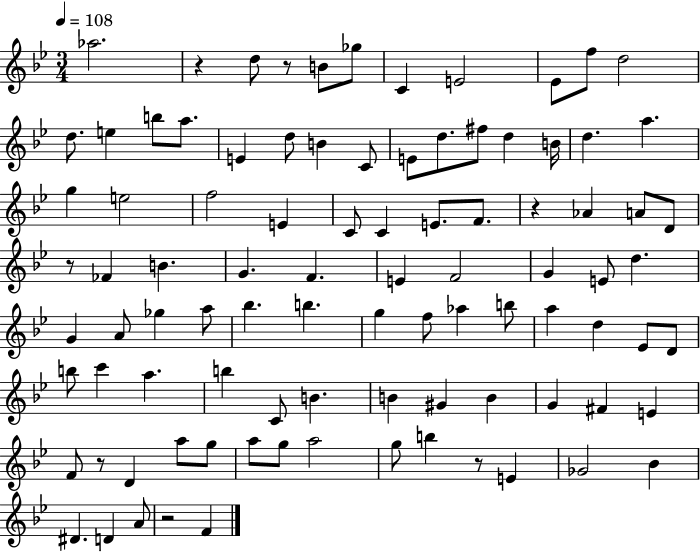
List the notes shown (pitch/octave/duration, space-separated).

Ab5/h. R/q D5/e R/e B4/e Gb5/e C4/q E4/h Eb4/e F5/e D5/h D5/e. E5/q B5/e A5/e. E4/q D5/e B4/q C4/e E4/e D5/e. F#5/e D5/q B4/s D5/q. A5/q. G5/q E5/h F5/h E4/q C4/e C4/q E4/e. F4/e. R/q Ab4/q A4/e D4/e R/e Fb4/q B4/q. G4/q. F4/q. E4/q F4/h G4/q E4/e D5/q. G4/q A4/e Gb5/q A5/e Bb5/q. B5/q. G5/q F5/e Ab5/q B5/e A5/q D5/q Eb4/e D4/e B5/e C6/q A5/q. B5/q C4/e B4/q. B4/q G#4/q B4/q G4/q F#4/q E4/q F4/e R/e D4/q A5/e G5/e A5/e G5/e A5/h G5/e B5/q R/e E4/q Gb4/h Bb4/q D#4/q. D4/q A4/e R/h F4/q